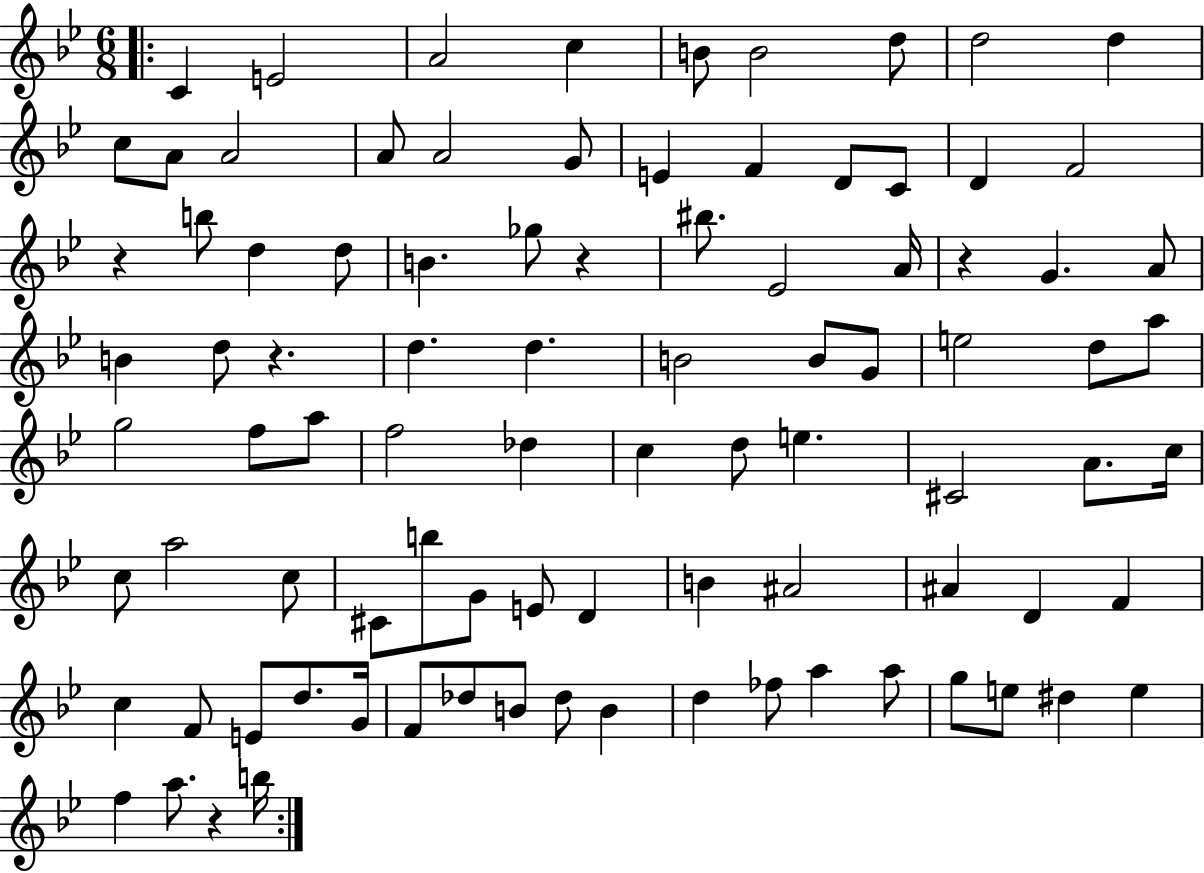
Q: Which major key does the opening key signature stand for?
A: Bb major